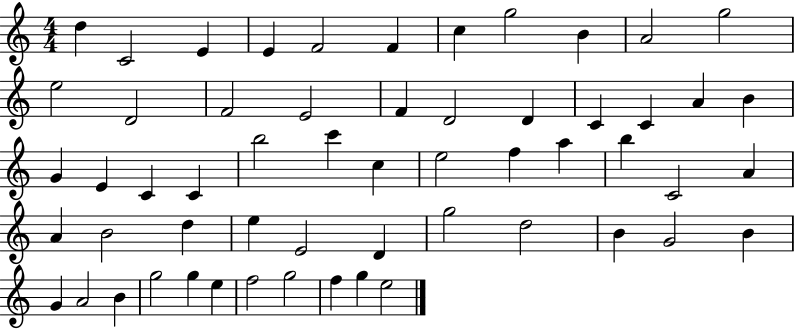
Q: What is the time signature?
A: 4/4